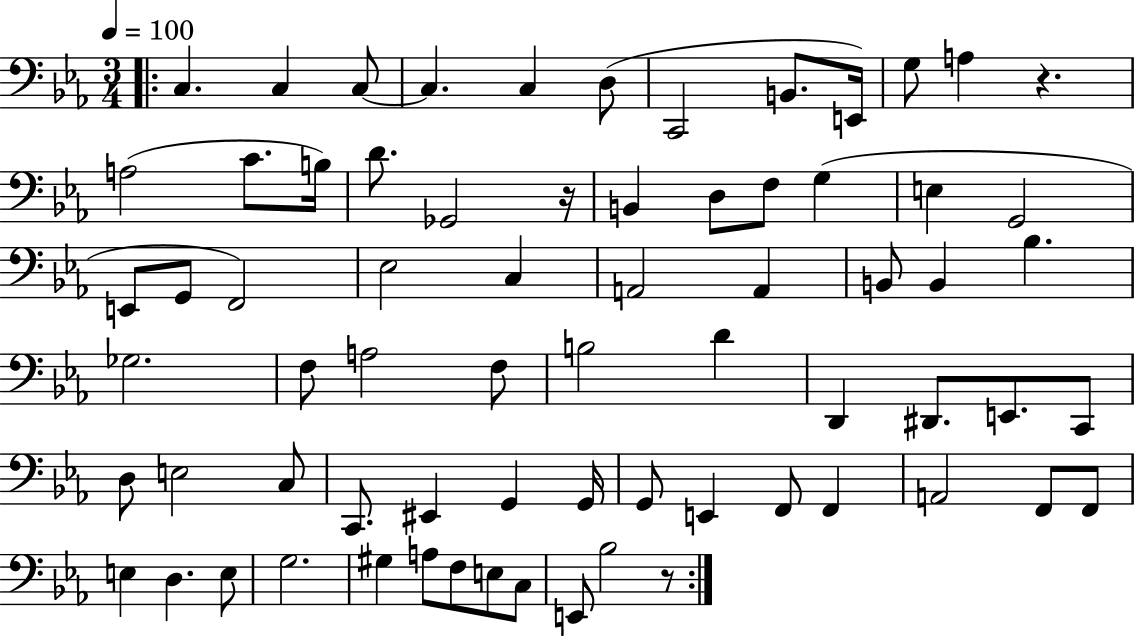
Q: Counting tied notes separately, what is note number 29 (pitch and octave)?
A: A2